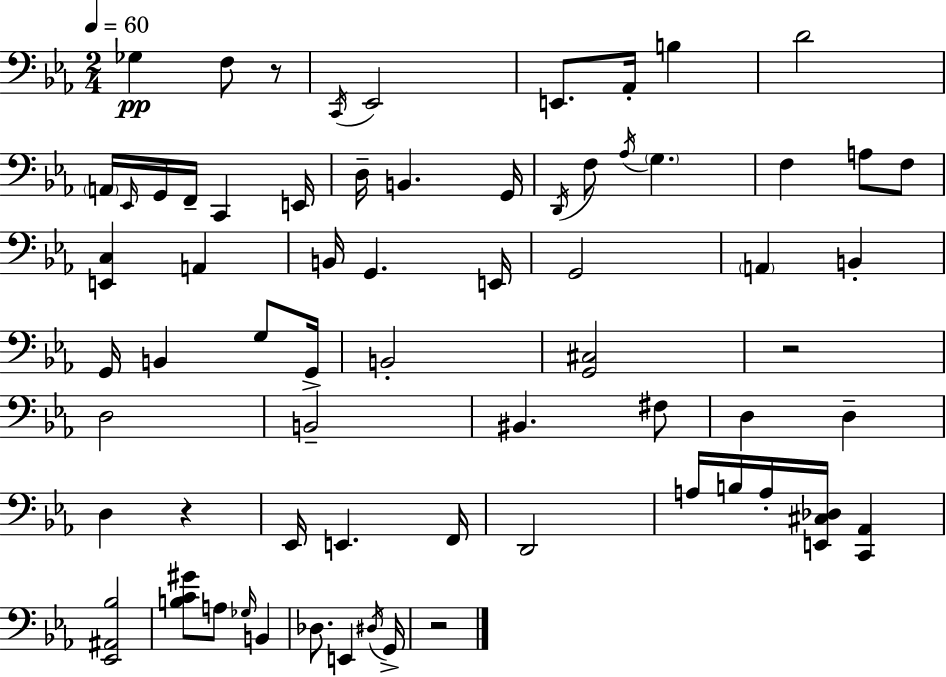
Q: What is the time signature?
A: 2/4